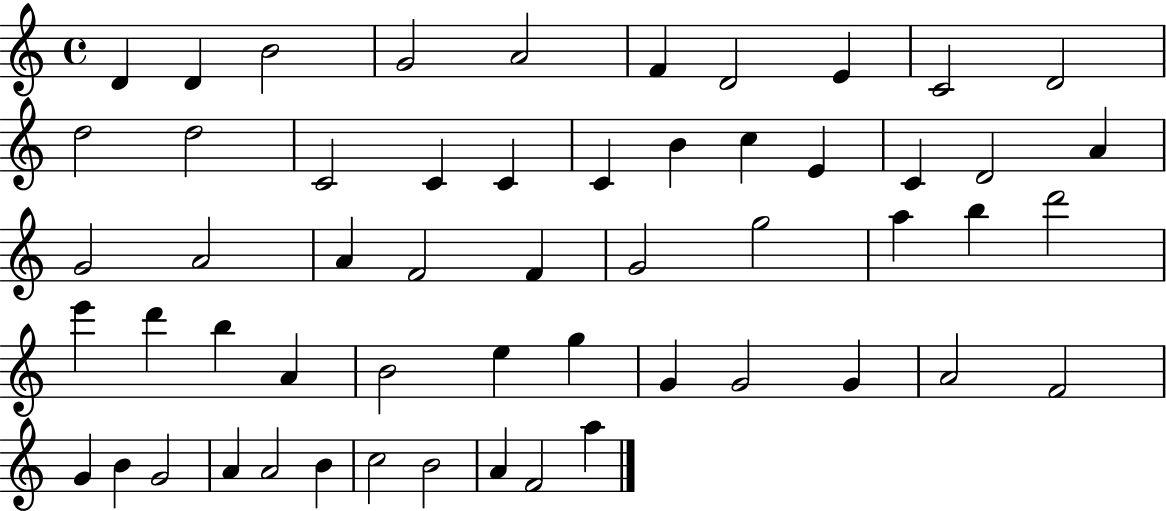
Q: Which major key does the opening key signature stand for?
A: C major